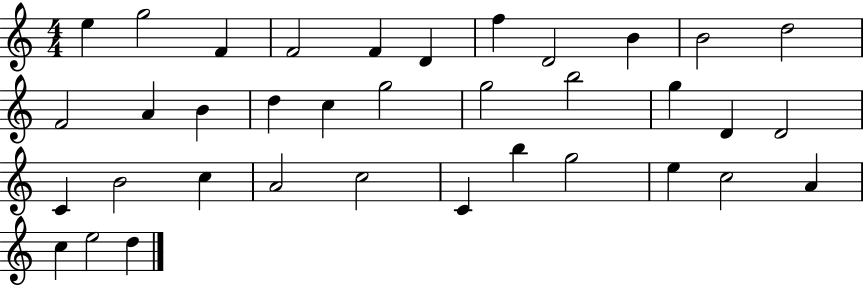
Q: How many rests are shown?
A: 0